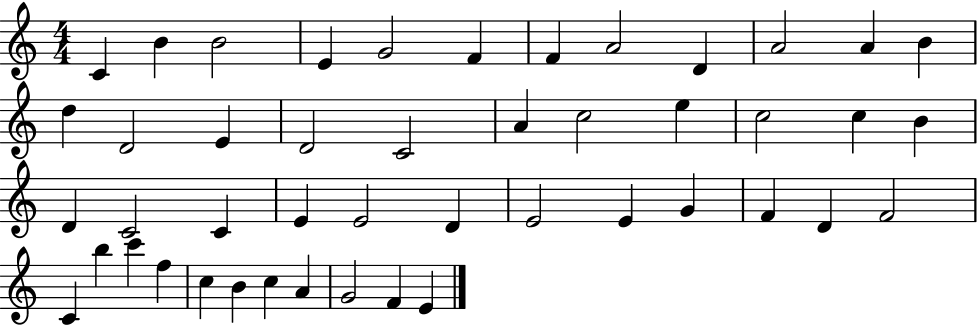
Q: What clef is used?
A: treble